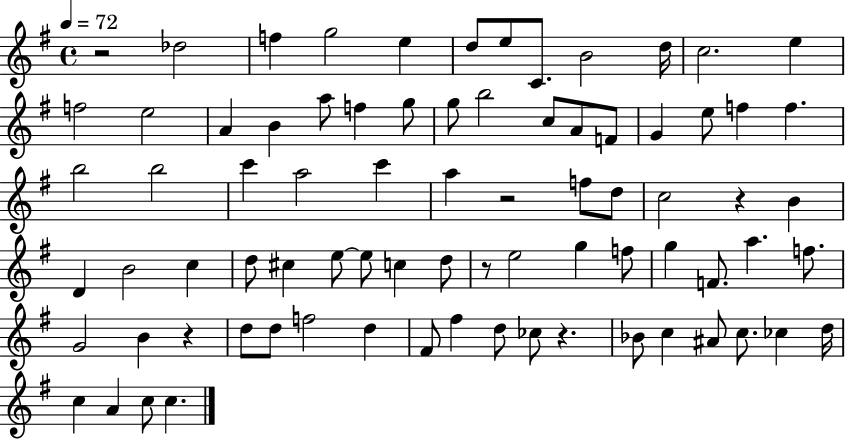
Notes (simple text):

R/h Db5/h F5/q G5/h E5/q D5/e E5/e C4/e. B4/h D5/s C5/h. E5/q F5/h E5/h A4/q B4/q A5/e F5/q G5/e G5/e B5/h C5/e A4/e F4/e G4/q E5/e F5/q F5/q. B5/h B5/h C6/q A5/h C6/q A5/q R/h F5/e D5/e C5/h R/q B4/q D4/q B4/h C5/q D5/e C#5/q E5/e E5/e C5/q D5/e R/e E5/h G5/q F5/e G5/q F4/e. A5/q. F5/e. G4/h B4/q R/q D5/e D5/e F5/h D5/q F#4/e F#5/q D5/e Cb5/e R/q. Bb4/e C5/q A#4/e C5/e. Cb5/q D5/s C5/q A4/q C5/e C5/q.